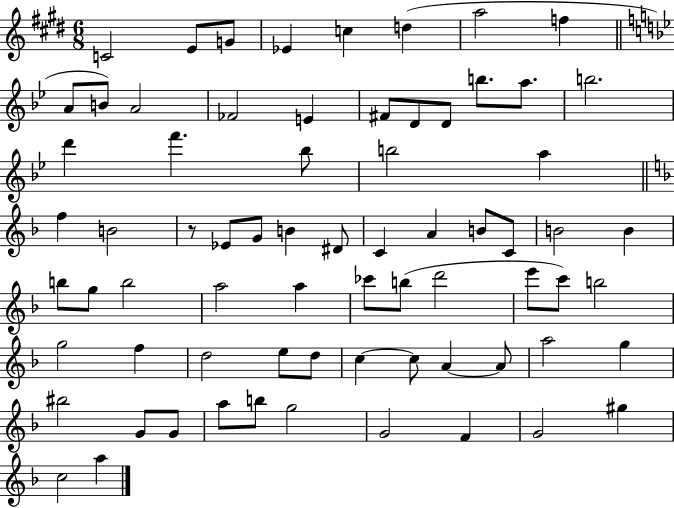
X:1
T:
M:6/8
L:1/8
K:E
=C4 E =G | _E2 =c2 (=d2 | a4 =f2 ||
K:Bb
A =B) A4 | _F4 =E2 | ^F D D =b3/2 a3/2 | =b6 |
d'2 f'3 b | =b4 a2 ||
K:Dm
f2 =B4 | z _E G =B2 ^D | C2 A2 =B C | =B4 =B2 |
=b g =b4 | a4 a2 | _c' (=b d'4 | e' c') =b4 |
g4 f2 | d4 e d | c2- c A2- A | a4 g2 |
^b4 G G | a =b g4 | G4 F2 | G4 ^g2 |
c4 a2 |]